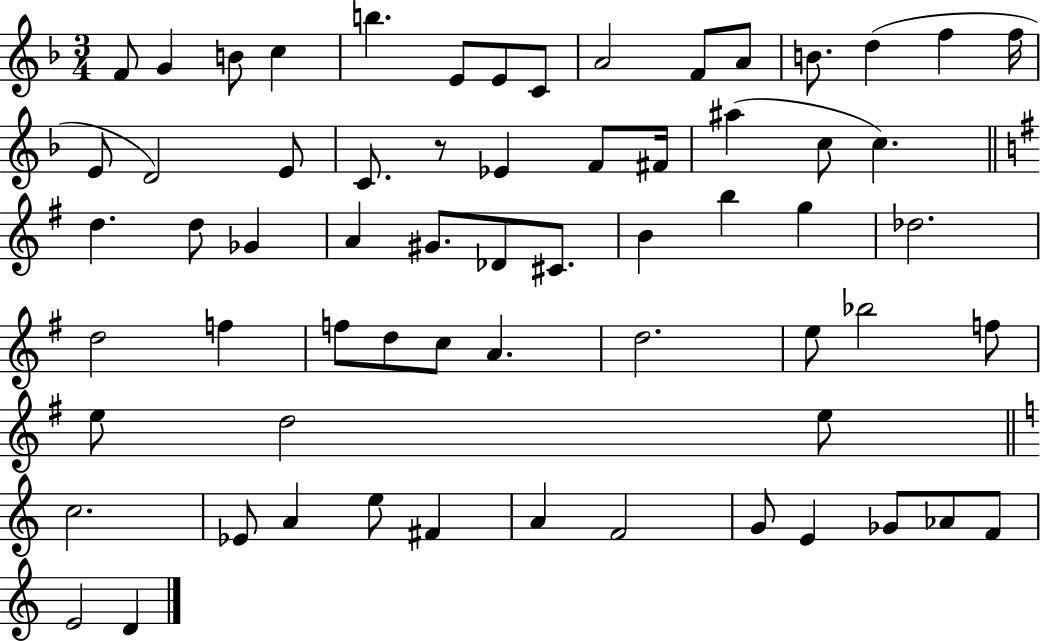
X:1
T:
M:3/4
L:1/8
K:F
F G2 =B c2 | =b3 E E C | A4 F A | =B3/2 (d2 f2 f/2 |
E D4) E | C3/2 z _E2 F ^F/2 | (^a2 c c3) ||
K:G
d3 d _G2 | A2 ^G3/2 _D ^C3/2 | B2 b2 g2 | _d6 |
d4 =f2 | =f d c A3 | d6 | e _b4 =f |
e d4 e ||
K:Am
c6 | _E A2 =e ^F2 | A2 F4 | G E2 _G _A F |
E4 D2 |]